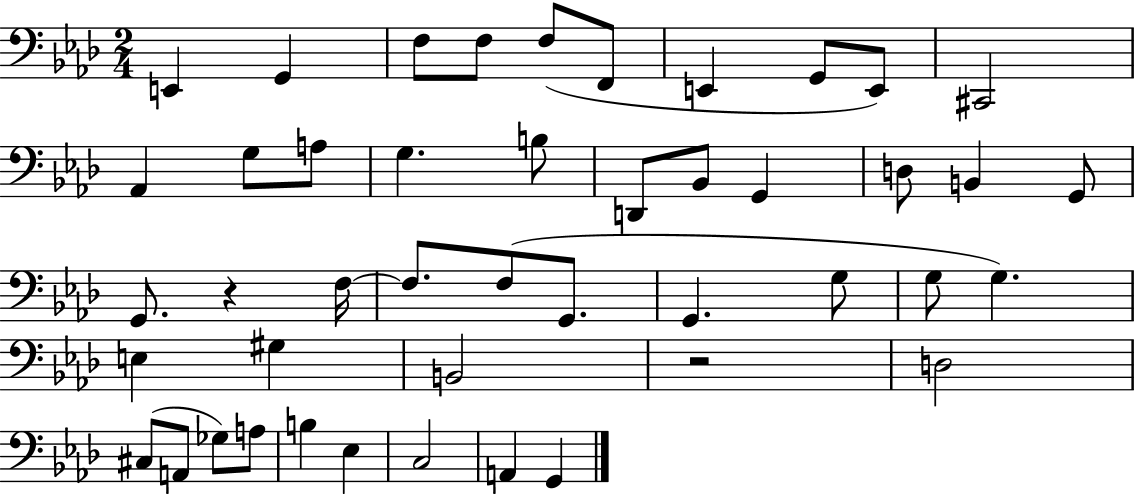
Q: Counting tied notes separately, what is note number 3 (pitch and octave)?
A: F3